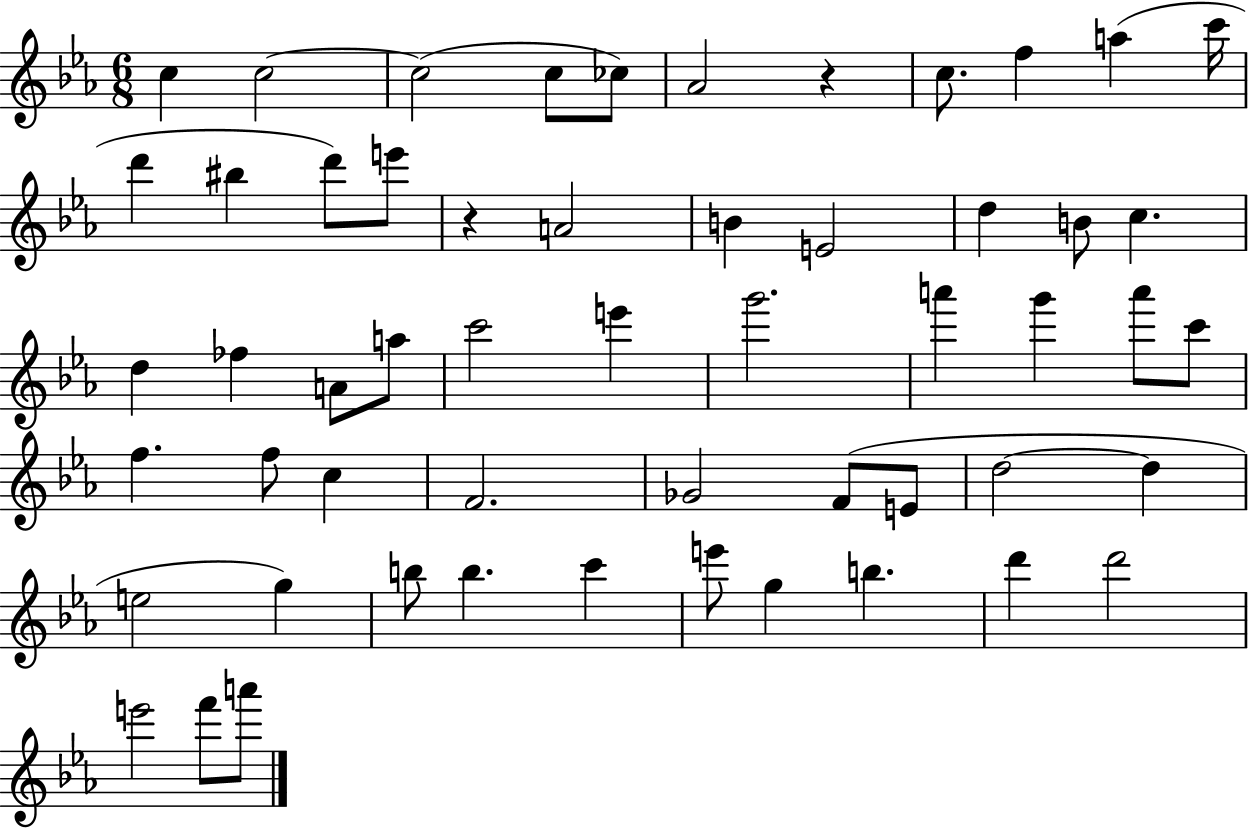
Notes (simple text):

C5/q C5/h C5/h C5/e Cb5/e Ab4/h R/q C5/e. F5/q A5/q C6/s D6/q B#5/q D6/e E6/e R/q A4/h B4/q E4/h D5/q B4/e C5/q. D5/q Fb5/q A4/e A5/e C6/h E6/q G6/h. A6/q G6/q A6/e C6/e F5/q. F5/e C5/q F4/h. Gb4/h F4/e E4/e D5/h D5/q E5/h G5/q B5/e B5/q. C6/q E6/e G5/q B5/q. D6/q D6/h E6/h F6/e A6/e